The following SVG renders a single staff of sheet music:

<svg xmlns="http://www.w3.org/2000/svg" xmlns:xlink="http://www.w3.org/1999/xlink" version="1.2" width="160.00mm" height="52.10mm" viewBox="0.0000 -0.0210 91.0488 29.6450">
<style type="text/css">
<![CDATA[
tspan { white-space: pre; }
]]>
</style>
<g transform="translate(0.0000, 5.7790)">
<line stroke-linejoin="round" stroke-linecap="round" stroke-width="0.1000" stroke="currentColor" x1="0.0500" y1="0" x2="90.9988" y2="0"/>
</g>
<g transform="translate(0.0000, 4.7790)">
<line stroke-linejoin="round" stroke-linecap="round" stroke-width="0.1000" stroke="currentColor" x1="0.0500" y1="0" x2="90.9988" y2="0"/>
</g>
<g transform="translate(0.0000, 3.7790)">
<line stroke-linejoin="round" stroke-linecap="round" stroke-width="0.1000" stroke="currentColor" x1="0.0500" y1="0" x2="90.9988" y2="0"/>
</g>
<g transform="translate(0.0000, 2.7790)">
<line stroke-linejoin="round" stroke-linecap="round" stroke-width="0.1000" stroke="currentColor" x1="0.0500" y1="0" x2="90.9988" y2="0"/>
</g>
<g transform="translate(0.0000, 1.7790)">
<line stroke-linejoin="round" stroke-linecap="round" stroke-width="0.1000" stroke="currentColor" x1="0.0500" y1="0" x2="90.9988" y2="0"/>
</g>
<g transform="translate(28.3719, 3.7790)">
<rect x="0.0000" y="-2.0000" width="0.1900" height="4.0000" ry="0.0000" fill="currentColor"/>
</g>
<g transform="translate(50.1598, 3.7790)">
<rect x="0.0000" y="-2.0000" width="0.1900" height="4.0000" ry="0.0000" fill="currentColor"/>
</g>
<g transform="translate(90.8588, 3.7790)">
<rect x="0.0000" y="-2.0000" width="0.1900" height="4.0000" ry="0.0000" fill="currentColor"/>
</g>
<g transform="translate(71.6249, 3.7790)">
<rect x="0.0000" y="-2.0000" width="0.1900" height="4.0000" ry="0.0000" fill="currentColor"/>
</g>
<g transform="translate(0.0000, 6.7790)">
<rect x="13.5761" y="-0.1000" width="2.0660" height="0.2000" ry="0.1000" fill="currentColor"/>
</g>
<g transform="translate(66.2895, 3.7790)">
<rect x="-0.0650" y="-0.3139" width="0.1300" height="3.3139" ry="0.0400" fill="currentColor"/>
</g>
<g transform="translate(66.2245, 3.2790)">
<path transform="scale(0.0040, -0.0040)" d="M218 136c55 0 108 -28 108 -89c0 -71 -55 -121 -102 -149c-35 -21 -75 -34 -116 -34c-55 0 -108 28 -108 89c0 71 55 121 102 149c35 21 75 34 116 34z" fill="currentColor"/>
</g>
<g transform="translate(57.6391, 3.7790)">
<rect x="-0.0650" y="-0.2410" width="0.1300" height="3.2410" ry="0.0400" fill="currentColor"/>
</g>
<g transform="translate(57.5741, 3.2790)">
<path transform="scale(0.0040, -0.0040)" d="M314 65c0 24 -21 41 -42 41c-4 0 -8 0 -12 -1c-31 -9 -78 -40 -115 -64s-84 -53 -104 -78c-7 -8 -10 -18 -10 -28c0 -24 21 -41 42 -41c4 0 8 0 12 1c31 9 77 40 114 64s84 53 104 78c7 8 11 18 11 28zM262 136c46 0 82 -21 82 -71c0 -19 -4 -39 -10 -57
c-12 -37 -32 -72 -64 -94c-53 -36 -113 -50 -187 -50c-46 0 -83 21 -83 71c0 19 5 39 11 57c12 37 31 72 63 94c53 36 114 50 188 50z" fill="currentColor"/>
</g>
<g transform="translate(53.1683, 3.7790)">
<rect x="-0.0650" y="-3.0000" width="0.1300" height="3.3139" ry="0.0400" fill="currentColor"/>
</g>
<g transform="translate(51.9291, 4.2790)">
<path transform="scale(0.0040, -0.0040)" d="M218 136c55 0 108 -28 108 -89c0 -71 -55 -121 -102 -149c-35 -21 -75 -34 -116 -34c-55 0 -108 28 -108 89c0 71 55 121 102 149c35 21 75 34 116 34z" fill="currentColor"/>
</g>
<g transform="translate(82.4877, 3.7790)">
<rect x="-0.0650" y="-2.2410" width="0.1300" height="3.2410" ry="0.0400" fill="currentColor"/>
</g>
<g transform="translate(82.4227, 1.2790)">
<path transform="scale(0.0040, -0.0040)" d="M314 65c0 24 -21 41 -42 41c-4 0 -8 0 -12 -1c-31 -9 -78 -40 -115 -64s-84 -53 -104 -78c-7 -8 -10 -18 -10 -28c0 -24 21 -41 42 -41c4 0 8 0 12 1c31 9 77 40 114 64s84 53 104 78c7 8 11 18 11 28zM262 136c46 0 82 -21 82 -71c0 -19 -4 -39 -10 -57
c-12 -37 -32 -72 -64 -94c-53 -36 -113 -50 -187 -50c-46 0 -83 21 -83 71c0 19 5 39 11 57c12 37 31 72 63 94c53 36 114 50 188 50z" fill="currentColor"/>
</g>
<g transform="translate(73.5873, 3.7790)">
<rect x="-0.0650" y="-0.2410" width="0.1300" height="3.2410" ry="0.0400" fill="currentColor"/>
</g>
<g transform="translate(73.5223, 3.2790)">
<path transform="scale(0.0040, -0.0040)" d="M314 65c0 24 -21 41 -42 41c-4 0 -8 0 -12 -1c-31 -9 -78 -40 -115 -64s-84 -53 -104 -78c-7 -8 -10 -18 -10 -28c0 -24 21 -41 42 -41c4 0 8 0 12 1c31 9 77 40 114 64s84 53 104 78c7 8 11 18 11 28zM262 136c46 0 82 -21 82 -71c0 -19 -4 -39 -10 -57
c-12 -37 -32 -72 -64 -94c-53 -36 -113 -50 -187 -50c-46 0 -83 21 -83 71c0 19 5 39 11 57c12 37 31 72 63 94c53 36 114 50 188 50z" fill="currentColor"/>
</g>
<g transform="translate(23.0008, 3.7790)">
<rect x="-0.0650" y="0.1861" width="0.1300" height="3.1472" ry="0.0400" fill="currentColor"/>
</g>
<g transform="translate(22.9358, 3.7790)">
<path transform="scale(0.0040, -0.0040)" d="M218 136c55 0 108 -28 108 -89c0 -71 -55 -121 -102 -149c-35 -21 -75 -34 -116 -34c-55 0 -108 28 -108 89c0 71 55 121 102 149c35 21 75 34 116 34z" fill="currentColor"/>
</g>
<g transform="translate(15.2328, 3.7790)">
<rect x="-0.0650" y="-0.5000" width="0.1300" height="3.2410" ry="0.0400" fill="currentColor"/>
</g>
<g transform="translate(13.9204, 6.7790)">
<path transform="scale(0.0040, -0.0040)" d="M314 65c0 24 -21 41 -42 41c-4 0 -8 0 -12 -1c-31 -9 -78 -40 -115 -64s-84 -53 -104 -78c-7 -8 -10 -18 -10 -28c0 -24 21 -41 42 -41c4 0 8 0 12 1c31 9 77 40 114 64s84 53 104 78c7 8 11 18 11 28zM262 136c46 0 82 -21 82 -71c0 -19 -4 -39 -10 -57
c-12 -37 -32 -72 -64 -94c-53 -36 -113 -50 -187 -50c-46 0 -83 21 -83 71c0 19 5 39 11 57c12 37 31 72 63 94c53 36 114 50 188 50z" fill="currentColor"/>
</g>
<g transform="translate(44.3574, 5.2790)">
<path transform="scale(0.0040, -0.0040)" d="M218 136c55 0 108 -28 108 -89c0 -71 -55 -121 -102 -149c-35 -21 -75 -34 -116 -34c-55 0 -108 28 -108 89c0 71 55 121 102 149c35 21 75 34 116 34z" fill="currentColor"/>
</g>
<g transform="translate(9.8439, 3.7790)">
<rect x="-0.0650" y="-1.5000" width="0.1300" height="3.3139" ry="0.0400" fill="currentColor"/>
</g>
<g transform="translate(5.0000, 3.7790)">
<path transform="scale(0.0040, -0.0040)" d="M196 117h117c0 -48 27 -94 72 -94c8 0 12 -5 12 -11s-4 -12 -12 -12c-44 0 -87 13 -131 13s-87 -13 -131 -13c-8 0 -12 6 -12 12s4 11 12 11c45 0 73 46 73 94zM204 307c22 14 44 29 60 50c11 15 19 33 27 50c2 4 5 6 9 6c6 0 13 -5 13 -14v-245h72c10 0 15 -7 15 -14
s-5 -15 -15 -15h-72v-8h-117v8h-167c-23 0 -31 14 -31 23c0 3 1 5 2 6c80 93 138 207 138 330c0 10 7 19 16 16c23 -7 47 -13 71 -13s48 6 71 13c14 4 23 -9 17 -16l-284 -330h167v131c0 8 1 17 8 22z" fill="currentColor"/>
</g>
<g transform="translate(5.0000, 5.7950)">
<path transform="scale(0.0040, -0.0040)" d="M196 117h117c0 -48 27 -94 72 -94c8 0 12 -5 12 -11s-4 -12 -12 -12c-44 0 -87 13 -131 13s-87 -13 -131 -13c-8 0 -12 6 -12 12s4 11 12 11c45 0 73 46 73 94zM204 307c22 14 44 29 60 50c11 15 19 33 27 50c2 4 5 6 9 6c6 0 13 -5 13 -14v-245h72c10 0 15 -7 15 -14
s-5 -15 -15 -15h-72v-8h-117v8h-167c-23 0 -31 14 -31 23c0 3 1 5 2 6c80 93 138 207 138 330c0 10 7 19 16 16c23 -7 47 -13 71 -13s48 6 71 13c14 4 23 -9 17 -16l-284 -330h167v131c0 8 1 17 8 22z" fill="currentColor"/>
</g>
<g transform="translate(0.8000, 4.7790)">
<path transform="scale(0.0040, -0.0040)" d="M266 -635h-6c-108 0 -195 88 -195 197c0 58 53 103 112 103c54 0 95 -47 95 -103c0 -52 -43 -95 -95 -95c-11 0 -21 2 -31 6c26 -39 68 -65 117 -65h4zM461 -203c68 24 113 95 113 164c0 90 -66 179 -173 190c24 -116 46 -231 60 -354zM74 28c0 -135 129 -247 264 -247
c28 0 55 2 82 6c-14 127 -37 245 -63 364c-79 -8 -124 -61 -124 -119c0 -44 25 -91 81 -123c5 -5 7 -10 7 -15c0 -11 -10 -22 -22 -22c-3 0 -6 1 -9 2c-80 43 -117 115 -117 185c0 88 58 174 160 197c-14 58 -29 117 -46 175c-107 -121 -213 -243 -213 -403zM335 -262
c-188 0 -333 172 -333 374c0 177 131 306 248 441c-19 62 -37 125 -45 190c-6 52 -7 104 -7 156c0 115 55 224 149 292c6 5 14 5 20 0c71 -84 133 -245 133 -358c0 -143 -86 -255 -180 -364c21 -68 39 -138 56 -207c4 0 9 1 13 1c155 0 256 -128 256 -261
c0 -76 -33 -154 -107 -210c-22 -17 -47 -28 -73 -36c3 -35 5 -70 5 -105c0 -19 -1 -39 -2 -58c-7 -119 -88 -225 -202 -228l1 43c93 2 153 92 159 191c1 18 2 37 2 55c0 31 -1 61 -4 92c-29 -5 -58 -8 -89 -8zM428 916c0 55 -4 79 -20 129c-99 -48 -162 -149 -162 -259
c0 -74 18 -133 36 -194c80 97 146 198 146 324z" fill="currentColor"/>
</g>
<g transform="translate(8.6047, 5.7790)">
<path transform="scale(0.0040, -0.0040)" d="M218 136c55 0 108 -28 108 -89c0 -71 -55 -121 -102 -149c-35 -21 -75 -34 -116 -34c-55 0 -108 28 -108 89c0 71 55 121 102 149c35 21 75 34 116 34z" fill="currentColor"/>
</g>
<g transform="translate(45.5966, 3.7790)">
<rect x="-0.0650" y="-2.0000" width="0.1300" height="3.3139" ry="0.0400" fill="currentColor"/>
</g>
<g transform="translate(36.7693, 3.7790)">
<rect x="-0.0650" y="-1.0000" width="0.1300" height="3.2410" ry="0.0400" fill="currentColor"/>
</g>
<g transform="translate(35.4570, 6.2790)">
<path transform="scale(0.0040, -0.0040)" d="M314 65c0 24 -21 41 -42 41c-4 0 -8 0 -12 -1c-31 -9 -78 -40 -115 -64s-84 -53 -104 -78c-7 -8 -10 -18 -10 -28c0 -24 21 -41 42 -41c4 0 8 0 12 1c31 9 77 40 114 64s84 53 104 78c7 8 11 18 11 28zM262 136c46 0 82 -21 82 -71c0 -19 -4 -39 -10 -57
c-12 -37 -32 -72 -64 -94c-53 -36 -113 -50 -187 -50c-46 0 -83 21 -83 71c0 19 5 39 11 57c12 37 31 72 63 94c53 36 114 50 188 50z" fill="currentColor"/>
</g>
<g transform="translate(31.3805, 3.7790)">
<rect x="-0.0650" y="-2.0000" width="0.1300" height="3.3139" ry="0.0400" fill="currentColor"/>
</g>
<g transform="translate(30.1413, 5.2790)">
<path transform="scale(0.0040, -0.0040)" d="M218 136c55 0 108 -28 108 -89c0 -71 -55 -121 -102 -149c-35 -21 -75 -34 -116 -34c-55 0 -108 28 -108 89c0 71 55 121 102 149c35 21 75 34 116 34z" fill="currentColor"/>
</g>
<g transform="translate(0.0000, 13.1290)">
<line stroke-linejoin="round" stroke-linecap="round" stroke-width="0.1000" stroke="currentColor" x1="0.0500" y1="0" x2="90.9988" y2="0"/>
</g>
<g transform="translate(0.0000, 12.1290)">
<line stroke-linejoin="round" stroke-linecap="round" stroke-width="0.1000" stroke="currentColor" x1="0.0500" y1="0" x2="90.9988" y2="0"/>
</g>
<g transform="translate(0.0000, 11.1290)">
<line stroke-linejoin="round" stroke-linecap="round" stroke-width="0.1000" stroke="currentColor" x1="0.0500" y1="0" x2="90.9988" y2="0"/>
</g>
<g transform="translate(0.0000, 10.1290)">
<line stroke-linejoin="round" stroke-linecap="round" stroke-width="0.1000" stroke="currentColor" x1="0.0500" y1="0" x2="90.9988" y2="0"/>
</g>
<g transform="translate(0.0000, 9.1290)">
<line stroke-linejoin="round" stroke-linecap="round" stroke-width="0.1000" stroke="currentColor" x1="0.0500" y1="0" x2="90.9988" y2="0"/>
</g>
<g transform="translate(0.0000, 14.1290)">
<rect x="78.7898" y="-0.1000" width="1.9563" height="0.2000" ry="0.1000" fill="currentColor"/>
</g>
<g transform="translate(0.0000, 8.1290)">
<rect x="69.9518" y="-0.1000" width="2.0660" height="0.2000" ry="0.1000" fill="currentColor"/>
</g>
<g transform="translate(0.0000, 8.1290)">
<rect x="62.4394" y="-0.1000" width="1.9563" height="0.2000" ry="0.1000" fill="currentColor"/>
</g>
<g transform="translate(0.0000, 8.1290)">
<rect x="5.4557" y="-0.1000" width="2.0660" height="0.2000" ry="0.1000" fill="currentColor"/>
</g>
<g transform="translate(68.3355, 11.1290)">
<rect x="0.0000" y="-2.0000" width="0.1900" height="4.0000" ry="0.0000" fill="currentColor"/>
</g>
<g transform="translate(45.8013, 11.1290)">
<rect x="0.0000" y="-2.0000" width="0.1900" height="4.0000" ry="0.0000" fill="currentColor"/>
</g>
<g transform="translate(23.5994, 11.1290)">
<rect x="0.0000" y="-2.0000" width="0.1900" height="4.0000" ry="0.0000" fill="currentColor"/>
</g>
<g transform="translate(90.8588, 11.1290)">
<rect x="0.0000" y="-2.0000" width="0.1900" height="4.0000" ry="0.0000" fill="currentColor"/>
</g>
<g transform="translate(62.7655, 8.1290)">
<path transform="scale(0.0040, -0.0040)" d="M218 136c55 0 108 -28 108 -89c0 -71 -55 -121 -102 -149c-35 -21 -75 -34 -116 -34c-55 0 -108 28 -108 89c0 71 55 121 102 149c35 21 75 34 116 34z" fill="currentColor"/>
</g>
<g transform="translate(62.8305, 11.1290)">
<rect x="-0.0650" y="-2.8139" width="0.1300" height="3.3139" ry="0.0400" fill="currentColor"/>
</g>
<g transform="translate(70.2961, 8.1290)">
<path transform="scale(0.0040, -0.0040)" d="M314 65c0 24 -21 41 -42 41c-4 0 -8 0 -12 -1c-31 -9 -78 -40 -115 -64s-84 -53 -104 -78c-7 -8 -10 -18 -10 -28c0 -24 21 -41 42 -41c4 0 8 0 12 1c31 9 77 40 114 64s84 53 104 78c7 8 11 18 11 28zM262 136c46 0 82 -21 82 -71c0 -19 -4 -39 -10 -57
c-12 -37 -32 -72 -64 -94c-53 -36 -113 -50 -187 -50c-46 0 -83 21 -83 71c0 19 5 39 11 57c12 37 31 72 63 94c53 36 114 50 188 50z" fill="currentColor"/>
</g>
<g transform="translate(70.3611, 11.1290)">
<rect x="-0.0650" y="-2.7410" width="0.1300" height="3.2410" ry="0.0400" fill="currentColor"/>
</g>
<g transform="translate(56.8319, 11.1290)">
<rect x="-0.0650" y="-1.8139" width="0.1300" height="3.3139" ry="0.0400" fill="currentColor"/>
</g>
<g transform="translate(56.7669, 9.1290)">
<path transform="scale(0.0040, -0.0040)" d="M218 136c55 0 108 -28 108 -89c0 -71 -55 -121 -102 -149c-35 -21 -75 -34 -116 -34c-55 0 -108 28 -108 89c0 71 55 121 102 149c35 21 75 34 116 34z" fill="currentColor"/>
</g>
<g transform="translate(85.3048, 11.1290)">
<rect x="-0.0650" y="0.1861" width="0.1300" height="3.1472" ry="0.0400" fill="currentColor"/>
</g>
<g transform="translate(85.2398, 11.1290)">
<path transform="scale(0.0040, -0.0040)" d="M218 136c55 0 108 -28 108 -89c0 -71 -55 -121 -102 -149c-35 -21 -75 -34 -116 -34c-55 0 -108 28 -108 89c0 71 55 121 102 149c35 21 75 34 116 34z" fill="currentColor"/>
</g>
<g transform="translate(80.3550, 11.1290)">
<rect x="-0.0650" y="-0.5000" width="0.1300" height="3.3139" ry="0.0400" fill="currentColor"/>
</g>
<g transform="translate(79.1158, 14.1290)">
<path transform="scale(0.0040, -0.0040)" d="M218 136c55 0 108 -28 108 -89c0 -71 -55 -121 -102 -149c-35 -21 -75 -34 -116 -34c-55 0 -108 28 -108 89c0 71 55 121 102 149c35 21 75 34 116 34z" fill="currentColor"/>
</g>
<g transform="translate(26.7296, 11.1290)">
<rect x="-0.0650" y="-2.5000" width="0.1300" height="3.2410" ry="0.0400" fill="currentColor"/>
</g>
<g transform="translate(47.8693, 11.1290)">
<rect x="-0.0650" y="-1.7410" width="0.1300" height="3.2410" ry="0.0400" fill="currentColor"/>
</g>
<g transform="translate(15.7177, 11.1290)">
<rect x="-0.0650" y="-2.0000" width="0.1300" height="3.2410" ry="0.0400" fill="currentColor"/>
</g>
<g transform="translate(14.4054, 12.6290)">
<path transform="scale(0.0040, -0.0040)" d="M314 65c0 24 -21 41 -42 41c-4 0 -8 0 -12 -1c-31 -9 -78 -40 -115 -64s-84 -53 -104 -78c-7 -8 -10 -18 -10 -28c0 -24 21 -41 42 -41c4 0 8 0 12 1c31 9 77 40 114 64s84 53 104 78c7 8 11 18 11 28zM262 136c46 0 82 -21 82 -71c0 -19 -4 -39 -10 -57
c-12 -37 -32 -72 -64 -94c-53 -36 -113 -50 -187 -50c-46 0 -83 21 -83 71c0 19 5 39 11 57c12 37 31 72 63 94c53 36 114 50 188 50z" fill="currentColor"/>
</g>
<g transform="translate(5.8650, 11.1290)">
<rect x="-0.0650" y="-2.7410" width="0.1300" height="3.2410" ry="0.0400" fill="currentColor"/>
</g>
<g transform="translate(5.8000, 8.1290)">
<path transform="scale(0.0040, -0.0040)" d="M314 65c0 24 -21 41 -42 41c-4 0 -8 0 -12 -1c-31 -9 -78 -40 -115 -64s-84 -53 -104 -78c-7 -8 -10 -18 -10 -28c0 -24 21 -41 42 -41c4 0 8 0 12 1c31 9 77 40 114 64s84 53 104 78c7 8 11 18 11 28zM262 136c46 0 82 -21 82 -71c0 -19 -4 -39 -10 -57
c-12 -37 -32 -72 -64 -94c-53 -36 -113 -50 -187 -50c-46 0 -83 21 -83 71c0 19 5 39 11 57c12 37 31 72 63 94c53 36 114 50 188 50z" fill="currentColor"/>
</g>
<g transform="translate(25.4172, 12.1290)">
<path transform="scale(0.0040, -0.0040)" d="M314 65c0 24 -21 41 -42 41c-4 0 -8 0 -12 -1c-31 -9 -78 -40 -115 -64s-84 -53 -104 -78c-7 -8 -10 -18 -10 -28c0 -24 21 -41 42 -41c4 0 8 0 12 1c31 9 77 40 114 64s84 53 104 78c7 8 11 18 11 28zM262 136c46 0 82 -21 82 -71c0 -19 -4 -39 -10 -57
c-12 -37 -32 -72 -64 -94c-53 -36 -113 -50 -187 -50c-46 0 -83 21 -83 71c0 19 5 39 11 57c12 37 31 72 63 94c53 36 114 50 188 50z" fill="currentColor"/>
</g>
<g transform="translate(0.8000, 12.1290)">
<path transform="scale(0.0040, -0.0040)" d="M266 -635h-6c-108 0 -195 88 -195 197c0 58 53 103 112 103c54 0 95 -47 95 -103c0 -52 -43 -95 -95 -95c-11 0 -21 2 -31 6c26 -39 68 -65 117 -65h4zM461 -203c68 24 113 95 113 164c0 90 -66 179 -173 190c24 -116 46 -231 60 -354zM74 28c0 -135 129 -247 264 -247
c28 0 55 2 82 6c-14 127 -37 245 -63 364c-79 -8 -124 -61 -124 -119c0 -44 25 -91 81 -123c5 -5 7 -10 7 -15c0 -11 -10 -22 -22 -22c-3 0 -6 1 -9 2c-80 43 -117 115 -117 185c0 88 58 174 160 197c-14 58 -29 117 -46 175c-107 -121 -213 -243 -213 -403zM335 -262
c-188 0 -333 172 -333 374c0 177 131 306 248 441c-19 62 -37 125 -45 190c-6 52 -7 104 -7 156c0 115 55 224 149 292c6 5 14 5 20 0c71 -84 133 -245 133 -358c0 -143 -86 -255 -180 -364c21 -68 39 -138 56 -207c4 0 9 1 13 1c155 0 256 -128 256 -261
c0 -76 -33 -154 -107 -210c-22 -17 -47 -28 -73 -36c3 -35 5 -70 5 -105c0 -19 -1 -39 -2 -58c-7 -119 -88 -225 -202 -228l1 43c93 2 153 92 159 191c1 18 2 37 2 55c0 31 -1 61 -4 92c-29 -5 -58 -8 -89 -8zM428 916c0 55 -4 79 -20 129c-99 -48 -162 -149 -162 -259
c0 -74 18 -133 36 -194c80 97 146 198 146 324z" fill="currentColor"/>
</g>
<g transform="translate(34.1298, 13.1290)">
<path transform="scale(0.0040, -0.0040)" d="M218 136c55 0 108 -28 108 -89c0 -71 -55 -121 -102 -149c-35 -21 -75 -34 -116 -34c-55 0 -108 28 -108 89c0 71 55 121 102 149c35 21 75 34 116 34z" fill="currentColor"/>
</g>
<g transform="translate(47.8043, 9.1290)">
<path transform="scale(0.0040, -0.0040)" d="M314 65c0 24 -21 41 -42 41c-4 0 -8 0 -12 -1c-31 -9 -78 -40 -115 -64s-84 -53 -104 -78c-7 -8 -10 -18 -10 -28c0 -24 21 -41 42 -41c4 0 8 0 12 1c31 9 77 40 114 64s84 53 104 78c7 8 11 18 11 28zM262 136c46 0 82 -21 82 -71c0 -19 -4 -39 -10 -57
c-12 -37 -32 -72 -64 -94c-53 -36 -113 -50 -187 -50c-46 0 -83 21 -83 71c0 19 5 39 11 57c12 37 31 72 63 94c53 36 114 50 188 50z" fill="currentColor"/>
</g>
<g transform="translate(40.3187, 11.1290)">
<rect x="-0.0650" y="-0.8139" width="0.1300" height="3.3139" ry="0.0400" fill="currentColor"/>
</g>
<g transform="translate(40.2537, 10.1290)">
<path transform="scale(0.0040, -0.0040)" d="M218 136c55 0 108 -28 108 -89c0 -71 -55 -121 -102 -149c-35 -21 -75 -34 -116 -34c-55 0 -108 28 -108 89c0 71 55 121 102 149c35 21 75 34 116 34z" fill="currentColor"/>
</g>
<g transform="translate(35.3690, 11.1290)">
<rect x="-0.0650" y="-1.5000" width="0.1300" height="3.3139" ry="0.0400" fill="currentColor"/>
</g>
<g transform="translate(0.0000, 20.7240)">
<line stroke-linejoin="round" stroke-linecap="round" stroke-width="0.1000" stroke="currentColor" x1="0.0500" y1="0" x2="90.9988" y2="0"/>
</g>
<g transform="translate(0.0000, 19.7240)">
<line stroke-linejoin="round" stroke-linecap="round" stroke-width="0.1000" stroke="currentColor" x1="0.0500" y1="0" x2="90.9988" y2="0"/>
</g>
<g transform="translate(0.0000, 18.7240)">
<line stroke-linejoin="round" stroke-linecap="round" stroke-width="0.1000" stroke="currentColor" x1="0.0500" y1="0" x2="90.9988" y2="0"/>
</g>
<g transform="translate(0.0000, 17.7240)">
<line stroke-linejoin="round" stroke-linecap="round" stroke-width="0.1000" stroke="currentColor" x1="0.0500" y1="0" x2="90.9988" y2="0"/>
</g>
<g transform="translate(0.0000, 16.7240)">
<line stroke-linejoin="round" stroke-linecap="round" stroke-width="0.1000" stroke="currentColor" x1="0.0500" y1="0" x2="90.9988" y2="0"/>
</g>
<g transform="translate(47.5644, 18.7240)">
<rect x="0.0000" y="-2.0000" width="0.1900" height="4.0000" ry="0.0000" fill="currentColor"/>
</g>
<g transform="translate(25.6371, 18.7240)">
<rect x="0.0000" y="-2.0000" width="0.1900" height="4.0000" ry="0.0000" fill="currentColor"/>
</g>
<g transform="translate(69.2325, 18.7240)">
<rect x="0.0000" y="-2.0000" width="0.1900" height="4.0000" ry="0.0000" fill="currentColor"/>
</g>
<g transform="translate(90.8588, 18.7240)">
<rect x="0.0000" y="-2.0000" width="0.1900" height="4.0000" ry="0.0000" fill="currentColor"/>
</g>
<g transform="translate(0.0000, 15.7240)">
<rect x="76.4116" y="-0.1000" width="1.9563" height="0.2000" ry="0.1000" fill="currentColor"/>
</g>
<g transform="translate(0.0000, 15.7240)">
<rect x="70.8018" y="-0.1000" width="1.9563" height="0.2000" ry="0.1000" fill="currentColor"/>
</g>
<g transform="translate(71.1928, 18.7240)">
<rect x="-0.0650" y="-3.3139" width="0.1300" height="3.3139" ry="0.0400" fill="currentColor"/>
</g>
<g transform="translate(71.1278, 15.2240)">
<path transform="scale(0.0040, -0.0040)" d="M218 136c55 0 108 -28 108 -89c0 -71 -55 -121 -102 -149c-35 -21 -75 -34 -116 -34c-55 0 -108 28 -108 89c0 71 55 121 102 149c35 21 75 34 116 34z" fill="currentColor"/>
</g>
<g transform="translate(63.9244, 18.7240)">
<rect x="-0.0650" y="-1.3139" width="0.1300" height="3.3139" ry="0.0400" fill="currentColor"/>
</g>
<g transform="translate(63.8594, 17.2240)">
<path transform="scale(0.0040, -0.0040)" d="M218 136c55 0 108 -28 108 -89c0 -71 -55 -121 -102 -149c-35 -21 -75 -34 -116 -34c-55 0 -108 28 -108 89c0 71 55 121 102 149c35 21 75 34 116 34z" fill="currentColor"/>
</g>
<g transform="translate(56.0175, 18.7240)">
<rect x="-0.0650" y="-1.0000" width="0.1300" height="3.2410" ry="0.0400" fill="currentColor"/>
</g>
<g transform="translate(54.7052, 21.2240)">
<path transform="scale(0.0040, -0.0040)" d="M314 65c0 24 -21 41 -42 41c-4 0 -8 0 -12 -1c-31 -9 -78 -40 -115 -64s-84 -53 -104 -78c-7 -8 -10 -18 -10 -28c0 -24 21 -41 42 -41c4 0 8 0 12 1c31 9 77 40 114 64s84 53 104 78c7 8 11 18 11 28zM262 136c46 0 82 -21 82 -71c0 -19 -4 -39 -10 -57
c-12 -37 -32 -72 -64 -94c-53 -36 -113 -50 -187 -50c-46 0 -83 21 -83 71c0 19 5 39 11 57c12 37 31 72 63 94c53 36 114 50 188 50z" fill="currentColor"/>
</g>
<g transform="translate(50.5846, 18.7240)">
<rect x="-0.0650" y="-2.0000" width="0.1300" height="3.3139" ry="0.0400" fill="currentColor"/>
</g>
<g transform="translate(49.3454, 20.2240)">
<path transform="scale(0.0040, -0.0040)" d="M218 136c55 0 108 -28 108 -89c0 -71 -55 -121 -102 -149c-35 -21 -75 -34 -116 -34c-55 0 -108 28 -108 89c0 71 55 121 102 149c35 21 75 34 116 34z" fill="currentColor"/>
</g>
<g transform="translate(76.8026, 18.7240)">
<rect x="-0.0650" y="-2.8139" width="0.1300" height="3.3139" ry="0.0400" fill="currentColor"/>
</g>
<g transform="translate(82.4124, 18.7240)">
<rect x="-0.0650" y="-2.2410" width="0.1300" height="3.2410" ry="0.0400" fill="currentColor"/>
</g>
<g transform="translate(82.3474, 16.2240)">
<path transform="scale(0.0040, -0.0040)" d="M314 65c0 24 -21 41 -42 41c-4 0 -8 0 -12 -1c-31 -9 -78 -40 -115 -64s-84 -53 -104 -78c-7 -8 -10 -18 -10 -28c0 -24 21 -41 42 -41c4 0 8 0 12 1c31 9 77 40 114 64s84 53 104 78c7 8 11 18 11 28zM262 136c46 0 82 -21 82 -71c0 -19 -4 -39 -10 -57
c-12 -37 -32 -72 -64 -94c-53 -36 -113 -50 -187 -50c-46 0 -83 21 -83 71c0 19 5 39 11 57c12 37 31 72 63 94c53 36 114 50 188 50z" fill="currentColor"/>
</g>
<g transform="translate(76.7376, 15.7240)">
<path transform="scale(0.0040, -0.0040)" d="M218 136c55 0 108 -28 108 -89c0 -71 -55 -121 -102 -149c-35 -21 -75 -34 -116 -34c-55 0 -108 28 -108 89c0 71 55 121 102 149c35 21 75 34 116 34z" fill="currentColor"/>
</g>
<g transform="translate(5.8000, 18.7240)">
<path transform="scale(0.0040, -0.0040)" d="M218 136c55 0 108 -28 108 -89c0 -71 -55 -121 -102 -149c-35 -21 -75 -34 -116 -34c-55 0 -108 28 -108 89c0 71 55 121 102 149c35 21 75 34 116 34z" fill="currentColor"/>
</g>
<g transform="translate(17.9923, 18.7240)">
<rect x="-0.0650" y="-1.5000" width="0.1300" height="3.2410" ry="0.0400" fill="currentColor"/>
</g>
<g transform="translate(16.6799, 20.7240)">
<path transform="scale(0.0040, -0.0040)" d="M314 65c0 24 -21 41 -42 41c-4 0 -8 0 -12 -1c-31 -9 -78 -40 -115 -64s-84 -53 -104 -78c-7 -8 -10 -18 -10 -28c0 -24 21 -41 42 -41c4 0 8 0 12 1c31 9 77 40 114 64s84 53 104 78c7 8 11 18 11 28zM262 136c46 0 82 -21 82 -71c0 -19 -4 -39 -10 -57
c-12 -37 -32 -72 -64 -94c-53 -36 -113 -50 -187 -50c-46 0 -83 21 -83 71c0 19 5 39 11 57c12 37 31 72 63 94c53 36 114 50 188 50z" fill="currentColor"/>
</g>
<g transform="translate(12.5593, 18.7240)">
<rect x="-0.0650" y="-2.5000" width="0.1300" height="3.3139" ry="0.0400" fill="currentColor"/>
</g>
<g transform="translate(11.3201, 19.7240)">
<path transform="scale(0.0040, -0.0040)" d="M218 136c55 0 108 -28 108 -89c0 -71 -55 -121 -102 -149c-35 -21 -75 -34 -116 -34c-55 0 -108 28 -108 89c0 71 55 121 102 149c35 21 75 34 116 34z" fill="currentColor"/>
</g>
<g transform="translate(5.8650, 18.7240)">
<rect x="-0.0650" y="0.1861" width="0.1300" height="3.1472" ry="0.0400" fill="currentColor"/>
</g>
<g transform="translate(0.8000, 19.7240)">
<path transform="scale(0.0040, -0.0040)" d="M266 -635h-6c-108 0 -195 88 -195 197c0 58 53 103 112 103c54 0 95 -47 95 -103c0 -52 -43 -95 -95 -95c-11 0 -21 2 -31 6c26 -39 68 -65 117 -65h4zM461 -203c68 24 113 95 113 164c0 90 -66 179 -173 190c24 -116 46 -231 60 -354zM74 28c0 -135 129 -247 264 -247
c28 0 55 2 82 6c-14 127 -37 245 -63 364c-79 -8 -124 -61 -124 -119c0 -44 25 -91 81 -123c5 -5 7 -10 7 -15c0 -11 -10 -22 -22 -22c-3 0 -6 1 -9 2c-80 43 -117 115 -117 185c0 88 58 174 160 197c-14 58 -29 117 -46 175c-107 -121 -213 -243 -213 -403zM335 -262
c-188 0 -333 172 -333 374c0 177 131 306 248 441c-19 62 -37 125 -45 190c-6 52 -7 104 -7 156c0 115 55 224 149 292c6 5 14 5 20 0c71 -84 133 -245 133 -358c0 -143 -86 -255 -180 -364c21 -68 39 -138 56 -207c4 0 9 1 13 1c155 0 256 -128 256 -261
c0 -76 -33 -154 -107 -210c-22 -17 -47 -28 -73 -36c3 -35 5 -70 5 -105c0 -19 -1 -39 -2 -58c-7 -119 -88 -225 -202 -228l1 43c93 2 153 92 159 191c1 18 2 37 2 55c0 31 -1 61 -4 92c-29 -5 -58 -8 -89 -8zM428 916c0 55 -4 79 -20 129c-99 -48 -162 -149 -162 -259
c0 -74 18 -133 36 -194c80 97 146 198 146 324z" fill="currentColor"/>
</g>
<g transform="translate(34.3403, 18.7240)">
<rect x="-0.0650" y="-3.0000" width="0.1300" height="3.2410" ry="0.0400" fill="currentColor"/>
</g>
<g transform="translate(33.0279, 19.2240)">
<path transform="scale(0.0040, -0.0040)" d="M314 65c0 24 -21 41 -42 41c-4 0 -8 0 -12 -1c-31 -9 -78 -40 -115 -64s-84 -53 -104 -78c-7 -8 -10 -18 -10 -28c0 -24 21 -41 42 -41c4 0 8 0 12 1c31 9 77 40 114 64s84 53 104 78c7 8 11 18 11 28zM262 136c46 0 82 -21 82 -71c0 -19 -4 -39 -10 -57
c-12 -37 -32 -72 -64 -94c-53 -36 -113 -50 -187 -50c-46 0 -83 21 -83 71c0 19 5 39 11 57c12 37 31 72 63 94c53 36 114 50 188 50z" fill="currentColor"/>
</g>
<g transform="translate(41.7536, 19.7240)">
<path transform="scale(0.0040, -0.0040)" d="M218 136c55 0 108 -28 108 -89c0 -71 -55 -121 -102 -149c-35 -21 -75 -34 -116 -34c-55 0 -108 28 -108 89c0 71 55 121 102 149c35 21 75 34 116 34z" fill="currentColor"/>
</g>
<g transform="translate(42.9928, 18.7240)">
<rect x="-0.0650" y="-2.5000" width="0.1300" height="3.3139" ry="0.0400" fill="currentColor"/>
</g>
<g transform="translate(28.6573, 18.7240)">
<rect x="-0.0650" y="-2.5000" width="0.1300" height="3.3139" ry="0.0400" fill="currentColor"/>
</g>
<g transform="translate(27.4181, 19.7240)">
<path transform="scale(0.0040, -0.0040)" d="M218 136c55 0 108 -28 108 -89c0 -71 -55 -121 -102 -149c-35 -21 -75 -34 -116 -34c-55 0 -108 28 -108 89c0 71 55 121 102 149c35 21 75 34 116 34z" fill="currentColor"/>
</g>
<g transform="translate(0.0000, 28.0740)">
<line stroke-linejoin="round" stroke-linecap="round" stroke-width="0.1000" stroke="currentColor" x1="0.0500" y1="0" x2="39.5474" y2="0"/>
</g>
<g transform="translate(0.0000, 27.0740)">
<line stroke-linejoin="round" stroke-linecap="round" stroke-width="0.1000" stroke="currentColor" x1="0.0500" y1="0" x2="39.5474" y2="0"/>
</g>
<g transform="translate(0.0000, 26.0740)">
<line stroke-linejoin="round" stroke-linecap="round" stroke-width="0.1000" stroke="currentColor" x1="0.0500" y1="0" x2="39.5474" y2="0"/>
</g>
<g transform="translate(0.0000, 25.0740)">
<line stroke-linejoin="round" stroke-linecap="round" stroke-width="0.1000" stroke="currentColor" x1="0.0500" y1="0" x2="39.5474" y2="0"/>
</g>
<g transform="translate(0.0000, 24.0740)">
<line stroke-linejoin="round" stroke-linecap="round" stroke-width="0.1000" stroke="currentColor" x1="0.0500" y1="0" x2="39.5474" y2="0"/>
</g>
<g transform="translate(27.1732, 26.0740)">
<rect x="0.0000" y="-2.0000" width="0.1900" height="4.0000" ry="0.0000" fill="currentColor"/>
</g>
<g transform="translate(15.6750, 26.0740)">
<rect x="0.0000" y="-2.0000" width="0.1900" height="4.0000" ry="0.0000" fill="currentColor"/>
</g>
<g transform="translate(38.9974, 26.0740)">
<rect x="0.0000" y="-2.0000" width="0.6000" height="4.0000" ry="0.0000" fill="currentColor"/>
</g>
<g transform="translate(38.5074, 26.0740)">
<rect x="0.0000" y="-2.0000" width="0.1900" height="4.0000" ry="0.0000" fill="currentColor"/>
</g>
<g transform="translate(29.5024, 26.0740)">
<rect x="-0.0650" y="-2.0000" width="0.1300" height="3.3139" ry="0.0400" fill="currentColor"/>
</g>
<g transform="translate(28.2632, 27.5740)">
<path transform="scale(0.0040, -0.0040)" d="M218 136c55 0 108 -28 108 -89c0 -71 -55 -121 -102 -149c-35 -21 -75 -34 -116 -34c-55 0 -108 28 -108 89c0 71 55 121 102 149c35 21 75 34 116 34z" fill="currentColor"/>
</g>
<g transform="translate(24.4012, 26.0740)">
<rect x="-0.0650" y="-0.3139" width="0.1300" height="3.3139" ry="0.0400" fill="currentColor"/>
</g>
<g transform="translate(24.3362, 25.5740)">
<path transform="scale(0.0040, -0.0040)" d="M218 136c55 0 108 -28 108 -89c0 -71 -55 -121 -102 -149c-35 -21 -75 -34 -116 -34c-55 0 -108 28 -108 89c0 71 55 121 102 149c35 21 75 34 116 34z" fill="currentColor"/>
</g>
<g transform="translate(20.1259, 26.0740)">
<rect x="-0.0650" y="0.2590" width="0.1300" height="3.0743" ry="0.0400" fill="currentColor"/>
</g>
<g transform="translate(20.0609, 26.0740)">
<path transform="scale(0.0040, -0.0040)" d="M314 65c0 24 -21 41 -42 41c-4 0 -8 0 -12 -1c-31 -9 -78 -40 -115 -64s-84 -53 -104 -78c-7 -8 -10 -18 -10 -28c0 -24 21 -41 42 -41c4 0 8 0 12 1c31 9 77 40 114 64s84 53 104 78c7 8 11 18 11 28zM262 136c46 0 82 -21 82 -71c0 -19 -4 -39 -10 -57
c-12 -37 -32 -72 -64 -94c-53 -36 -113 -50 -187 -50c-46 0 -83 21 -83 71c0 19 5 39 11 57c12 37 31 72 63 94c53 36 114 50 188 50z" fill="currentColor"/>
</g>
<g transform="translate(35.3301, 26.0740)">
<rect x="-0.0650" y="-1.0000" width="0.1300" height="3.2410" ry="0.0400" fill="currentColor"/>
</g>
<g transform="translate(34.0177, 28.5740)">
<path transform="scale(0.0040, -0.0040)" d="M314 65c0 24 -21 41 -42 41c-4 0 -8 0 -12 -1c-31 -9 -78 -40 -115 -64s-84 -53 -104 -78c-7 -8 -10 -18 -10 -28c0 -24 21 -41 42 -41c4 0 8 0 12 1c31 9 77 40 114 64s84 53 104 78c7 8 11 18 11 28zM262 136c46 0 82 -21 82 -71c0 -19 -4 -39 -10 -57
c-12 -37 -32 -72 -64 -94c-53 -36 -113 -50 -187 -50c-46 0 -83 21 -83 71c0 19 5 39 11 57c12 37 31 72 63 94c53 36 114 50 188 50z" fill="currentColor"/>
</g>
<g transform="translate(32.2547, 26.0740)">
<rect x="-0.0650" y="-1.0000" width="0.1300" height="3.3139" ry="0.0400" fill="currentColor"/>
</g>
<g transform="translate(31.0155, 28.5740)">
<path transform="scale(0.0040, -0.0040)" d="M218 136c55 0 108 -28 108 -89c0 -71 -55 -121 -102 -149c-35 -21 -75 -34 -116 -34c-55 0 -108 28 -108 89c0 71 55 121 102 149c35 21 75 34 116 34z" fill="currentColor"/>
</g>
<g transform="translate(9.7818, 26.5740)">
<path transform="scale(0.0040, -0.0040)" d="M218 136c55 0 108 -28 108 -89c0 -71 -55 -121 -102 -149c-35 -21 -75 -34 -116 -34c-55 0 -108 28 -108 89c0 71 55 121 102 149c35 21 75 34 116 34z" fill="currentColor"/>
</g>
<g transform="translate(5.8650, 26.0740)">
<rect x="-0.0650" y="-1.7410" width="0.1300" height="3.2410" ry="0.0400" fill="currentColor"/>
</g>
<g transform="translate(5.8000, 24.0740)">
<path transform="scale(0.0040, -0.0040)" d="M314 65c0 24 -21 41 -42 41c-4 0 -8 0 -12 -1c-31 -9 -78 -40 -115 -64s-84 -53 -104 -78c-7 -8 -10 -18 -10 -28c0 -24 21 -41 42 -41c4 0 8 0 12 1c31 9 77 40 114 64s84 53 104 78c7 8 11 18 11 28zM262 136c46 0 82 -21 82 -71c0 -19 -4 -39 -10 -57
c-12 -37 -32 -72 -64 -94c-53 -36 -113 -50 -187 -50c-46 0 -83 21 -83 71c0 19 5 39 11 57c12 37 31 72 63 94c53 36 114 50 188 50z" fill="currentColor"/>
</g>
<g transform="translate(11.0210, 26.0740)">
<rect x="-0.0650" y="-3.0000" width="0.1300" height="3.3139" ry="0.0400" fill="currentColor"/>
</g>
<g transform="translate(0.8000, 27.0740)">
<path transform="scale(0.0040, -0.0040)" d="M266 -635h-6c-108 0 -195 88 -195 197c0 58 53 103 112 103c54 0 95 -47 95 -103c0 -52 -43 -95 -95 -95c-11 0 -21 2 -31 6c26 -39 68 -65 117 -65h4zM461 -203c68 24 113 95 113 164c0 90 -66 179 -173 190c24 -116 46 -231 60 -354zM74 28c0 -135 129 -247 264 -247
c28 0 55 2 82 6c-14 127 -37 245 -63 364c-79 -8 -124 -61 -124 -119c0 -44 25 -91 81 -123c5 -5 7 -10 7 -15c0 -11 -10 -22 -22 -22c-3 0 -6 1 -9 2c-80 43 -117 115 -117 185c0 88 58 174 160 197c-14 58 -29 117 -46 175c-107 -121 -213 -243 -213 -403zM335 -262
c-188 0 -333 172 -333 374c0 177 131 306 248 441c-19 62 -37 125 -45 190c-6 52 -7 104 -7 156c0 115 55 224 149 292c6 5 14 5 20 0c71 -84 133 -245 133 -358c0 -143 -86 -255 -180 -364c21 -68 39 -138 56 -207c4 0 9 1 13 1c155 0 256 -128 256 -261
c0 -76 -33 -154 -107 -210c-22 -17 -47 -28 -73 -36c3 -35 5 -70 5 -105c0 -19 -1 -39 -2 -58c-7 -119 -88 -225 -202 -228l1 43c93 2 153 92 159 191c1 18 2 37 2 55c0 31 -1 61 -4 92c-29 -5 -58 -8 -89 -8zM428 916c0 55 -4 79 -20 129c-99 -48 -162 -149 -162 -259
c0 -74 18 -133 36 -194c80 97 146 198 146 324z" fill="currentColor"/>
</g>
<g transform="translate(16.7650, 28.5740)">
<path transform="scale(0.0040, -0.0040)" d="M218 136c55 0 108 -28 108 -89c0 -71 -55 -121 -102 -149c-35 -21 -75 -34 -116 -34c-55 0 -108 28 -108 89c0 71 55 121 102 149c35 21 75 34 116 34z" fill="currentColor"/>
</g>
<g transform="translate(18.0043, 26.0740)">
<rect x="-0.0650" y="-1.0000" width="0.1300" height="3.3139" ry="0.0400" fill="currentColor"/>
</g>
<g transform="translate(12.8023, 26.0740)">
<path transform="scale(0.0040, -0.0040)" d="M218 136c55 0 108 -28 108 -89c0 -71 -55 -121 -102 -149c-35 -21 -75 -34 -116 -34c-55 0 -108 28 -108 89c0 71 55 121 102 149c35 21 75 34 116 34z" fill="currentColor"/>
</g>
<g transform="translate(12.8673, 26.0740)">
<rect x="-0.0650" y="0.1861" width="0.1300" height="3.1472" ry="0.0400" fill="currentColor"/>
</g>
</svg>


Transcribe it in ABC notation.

X:1
T:
M:4/4
L:1/8
K:C
E2 C4 B2 | F2 D4 F2 | A2 c4 c2 | c4 g4 |
a4 F4 | G4 E2 d2 | f4 f2 a2 | a4 C2 B2 |
B2 G2 E4 | G2 A4 G2 | F2 D4 e2 | b2 a2 g4 |
f4 A2 B2 | D2 B4 c2 | F2 D2 D4 |]